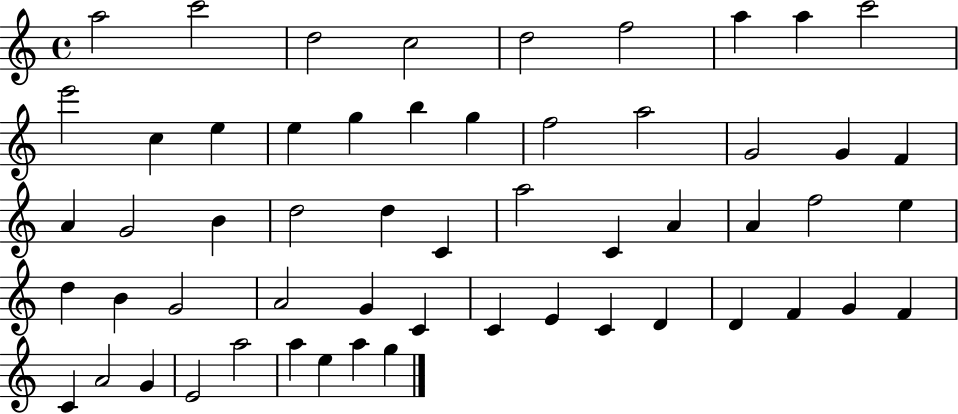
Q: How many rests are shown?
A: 0